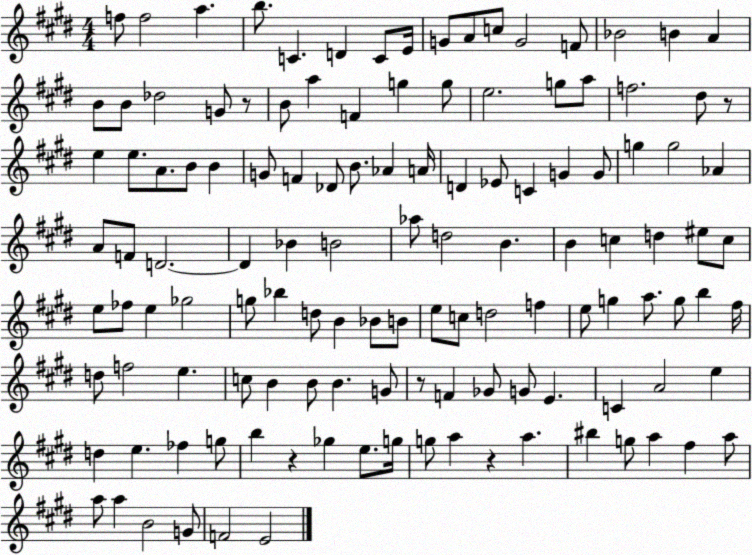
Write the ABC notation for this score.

X:1
T:
M:4/4
L:1/8
K:E
=f =f4 a3 | b3/2 =C3 =D2 =C E/2 | =G A =c =G4 =F | _B4 =B2 A2 |
B B _d4 =G z | B a2 =F2 =g2 =g | e6 =g a | =f6 d z |
e2 e3/2 A3/2 B B2 | =G =F2 _D B3/2 _A2 =A/2 | =D2 _E =C2 =G2 =G | =g2 =g4 _A2 |
A =F =D6- | =D2 _B2 =B4 | _a =d4 B3 | B2 =c2 =d2 ^e =c |
e _f e2 _g4 | =g _b2 =d =B2 _B =B | e =c =d4 =f2 | e =g2 a3/2 =g b2 f/2 |
=d =f4 e3 | =c B2 B B3 =G | z =F2 _G =G E3 | =C2 A4 e2 |
=d2 e3 _f2 =g | b2 z2 _g2 e3/2 =g/2 | =g a2 z2 a3 | ^b2 =g a2 f2 a |
a a2 B4 =G | =F4 E4 |]